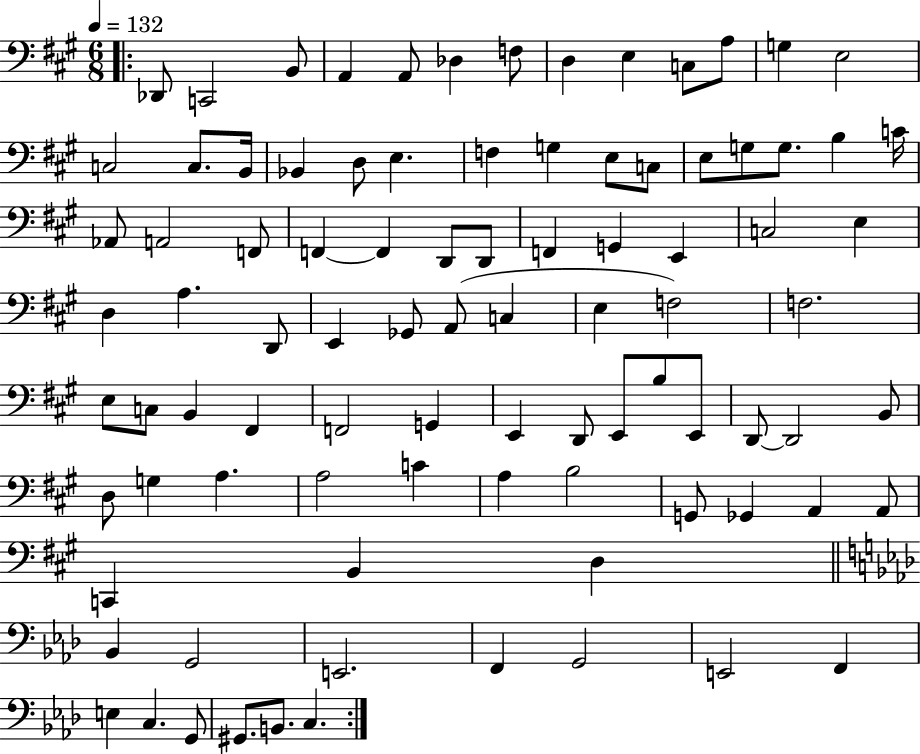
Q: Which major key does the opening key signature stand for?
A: A major